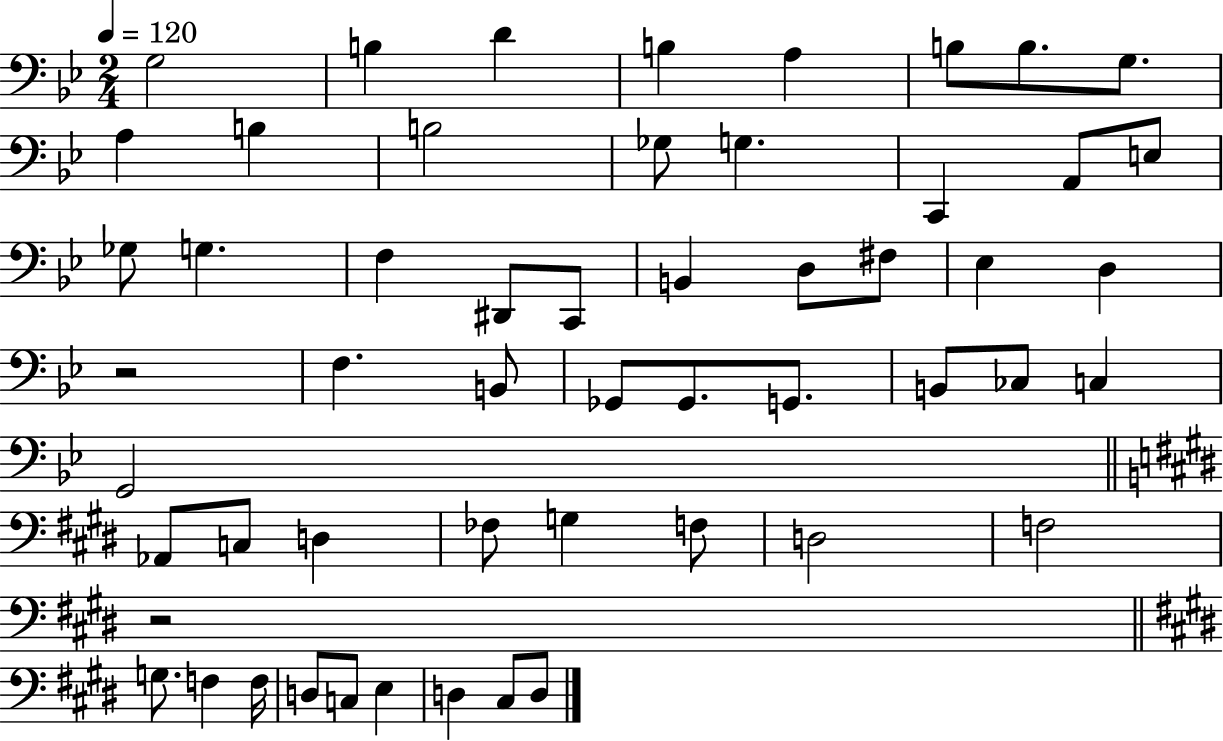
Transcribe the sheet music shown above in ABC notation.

X:1
T:
M:2/4
L:1/8
Q:1/4=120
K:Bb clef=bass
G,4 | =B,2 D2 | =B,2 A,2 | =B, =B,3/2 G,3/2 |
A,2 =B,2 | =B,4 | _G, =G,3 | C,,2 A,, =E, |
_G, =G,3 | F,2 ^D,, C,, | =B,,2 D, ^F, | E,2 D,2 |
z4 | F,3 =B,, | _G,, _G,,3/2 =G,,3/2 | =B,, _C, =C,2 |
G,,4 ||
K:E clef=bass
_A,, =C, =D,2 | _F, =G,2 =F, | =D,4 | =F,4 |
z4 ||
K:E clef=bass
=G,3/2 =F,2 =F,/2 | =D, =C, E,2 | =D,2 C, =D, |]